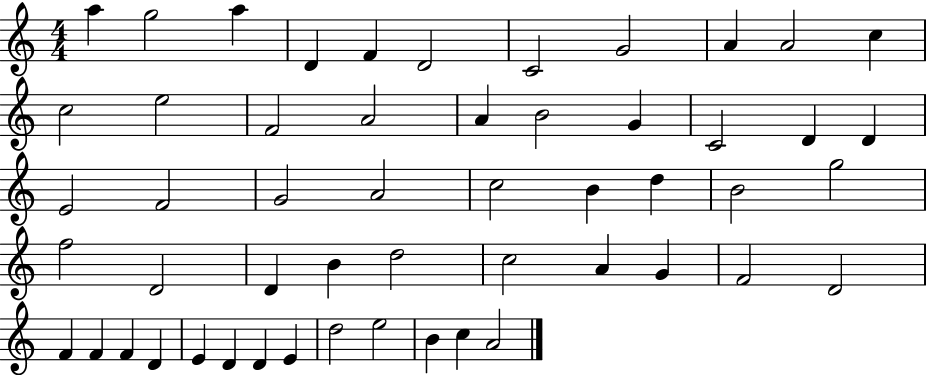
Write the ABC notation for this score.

X:1
T:
M:4/4
L:1/8
K:C
a2 g4 a2 | D2 F2 D4 | C4 G4 | A2 A4 c2 |
c4 e4 | F4 A4 | A2 B4 G2 | C4 D2 D2 |
E4 F4 | G4 A4 | c4 B2 d2 | B4 g4 |
f4 D4 | D2 B2 d4 | c4 A2 G2 | F4 D4 |
F2 F2 F2 D2 | E2 D2 D2 E2 | d4 e4 | B2 c2 A4 |]